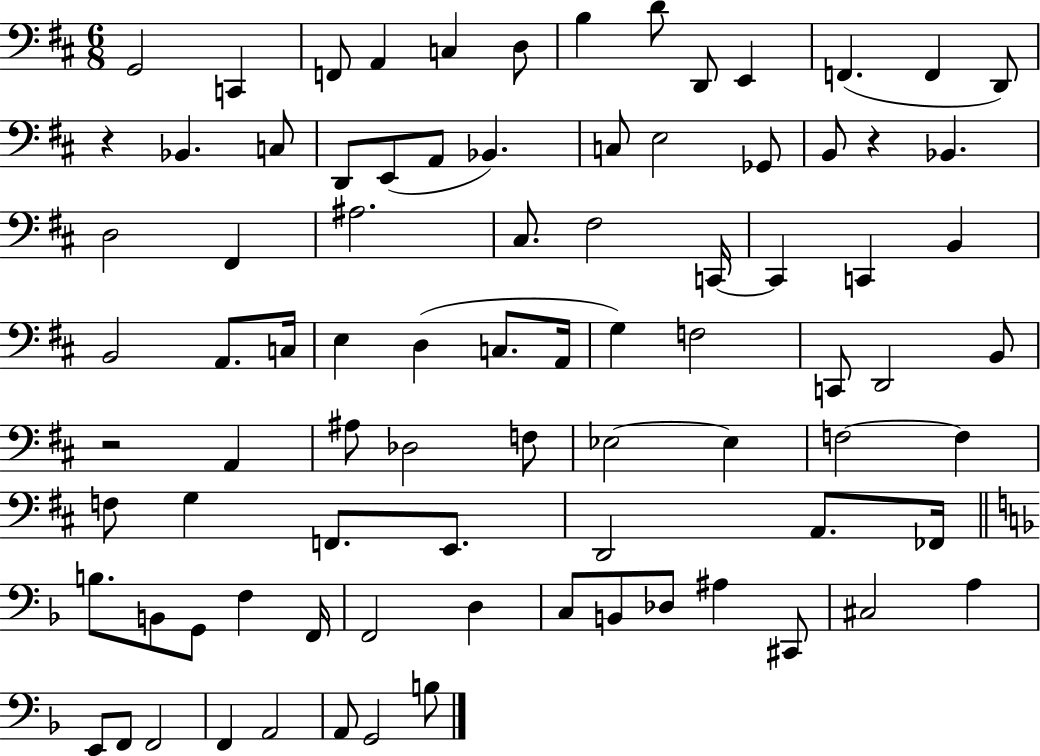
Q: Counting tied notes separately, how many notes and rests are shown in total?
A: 85